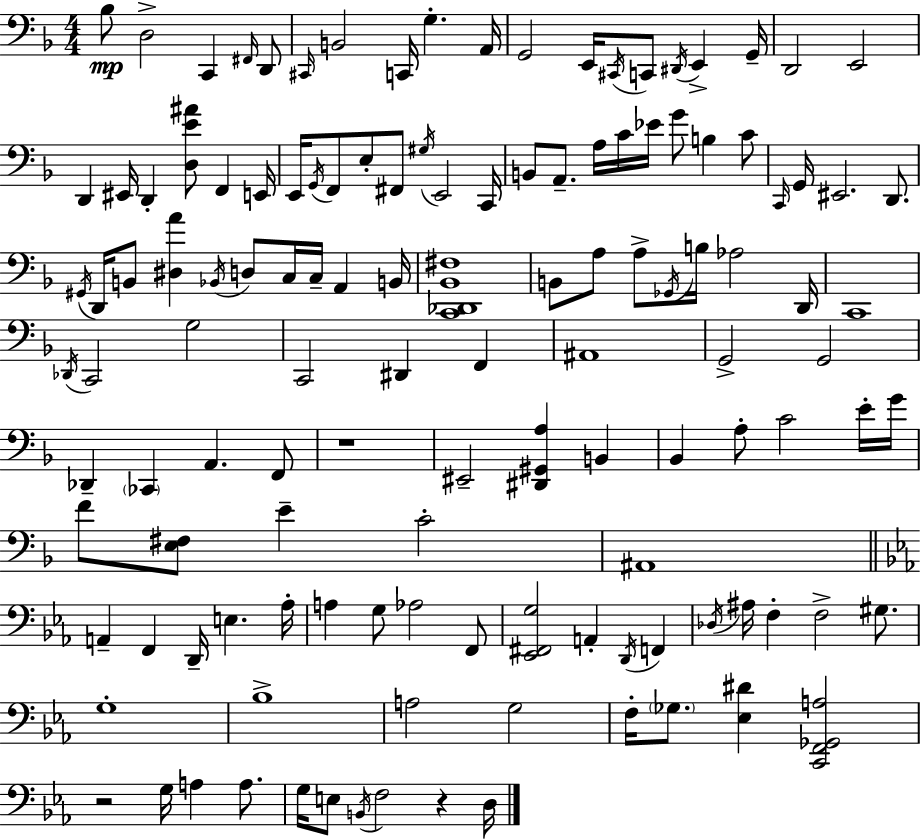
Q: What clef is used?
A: bass